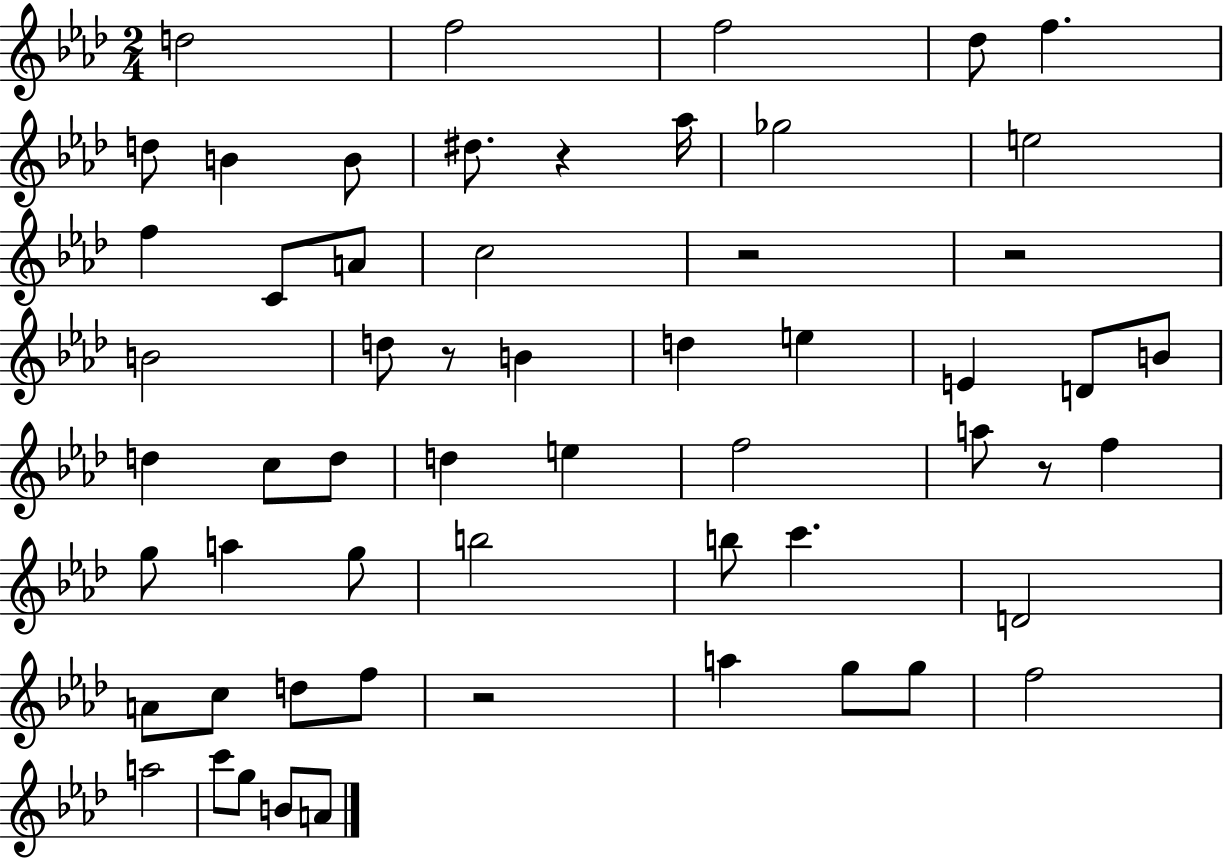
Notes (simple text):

D5/h F5/h F5/h Db5/e F5/q. D5/e B4/q B4/e D#5/e. R/q Ab5/s Gb5/h E5/h F5/q C4/e A4/e C5/h R/h R/h B4/h D5/e R/e B4/q D5/q E5/q E4/q D4/e B4/e D5/q C5/e D5/e D5/q E5/q F5/h A5/e R/e F5/q G5/e A5/q G5/e B5/h B5/e C6/q. D4/h A4/e C5/e D5/e F5/e R/h A5/q G5/e G5/e F5/h A5/h C6/e G5/e B4/e A4/e